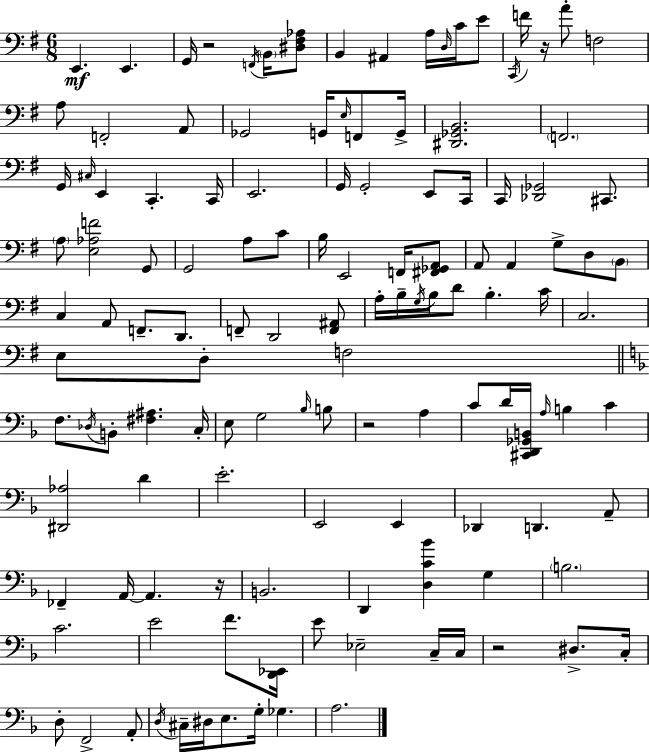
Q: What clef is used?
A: bass